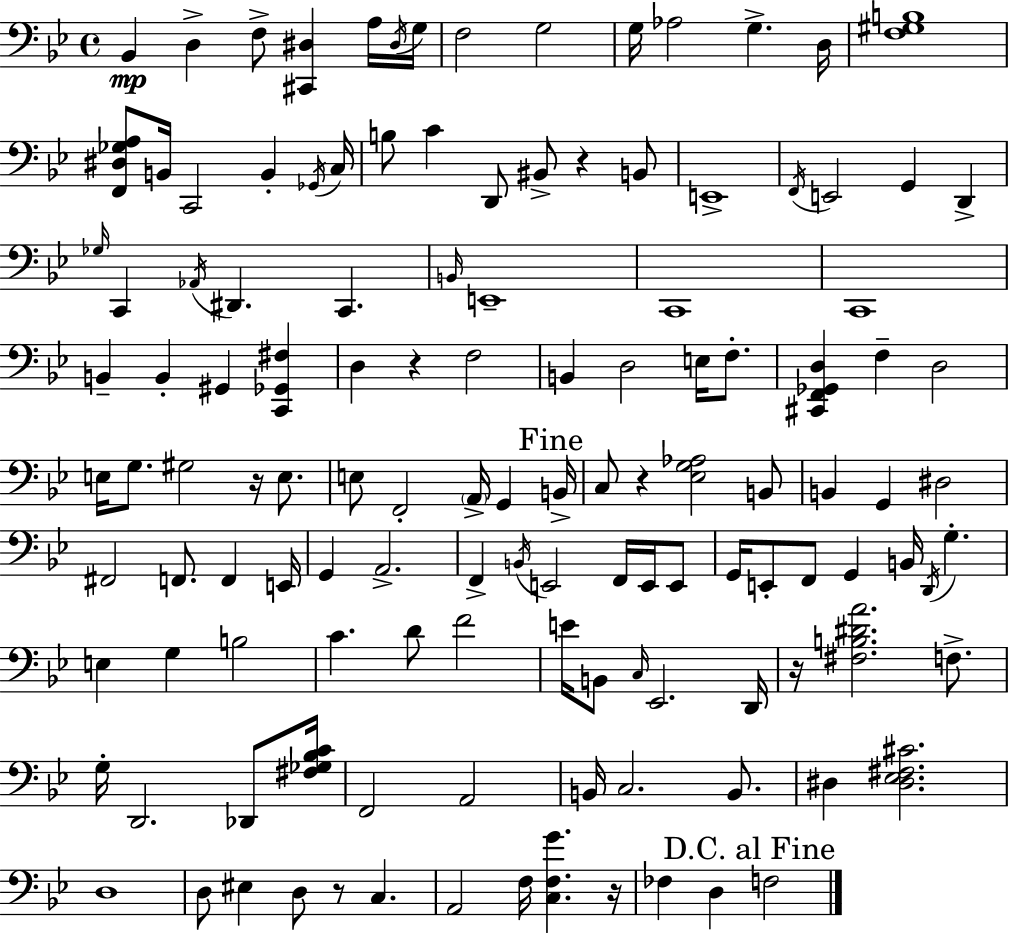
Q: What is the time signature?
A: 4/4